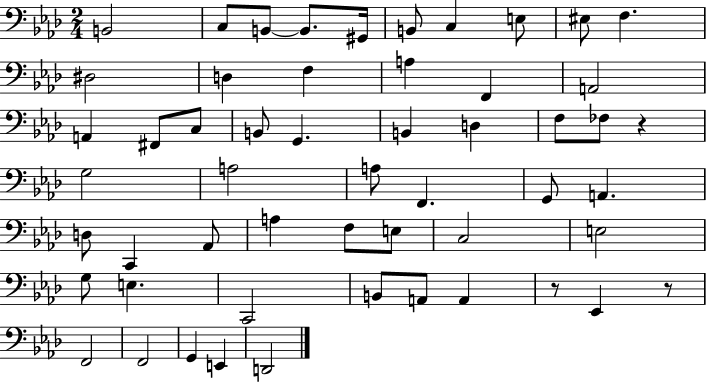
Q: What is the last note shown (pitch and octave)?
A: D2